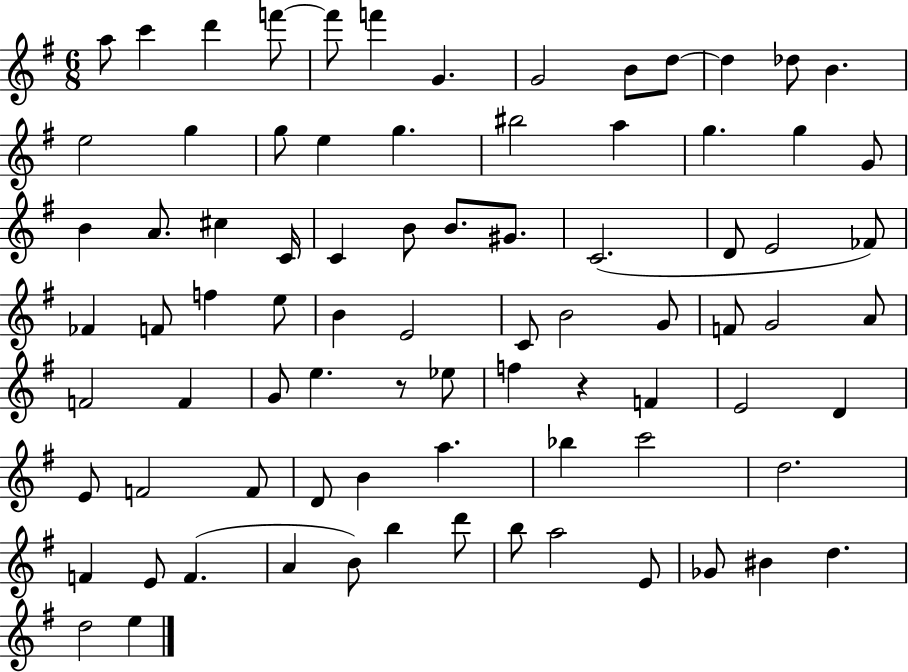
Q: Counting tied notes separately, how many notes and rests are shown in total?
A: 82